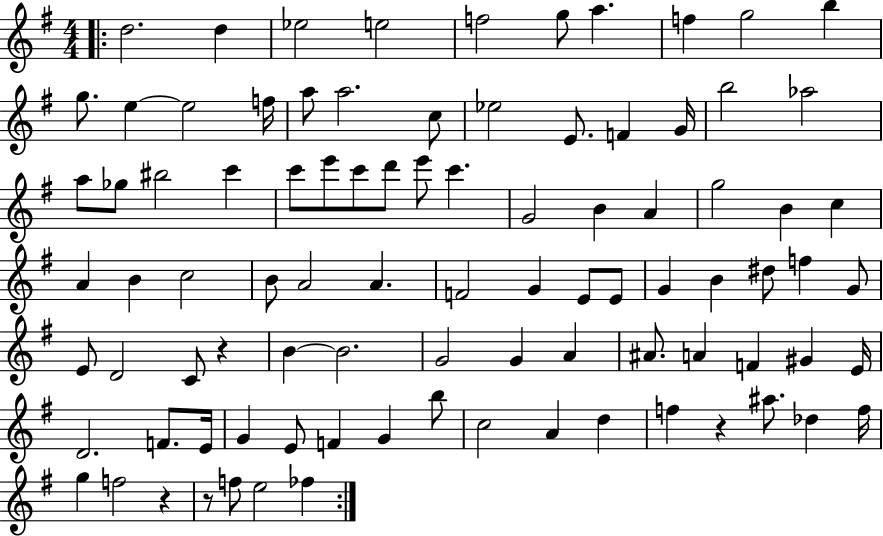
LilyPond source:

{
  \clef treble
  \numericTimeSignature
  \time 4/4
  \key g \major
  \repeat volta 2 { \bar ".|:" d''2. d''4 | ees''2 e''2 | f''2 g''8 a''4. | f''4 g''2 b''4 | \break g''8. e''4~ e''2 f''16 | a''8 a''2. c''8 | ees''2 e'8. f'4 g'16 | b''2 aes''2 | \break a''8 ges''8 bis''2 c'''4 | c'''8 e'''8 c'''8 d'''8 e'''8 c'''4. | g'2 b'4 a'4 | g''2 b'4 c''4 | \break a'4 b'4 c''2 | b'8 a'2 a'4. | f'2 g'4 e'8 e'8 | g'4 b'4 dis''8 f''4 g'8 | \break e'8 d'2 c'8 r4 | b'4~ b'2. | g'2 g'4 a'4 | ais'8. a'4 f'4 gis'4 e'16 | \break d'2. f'8. e'16 | g'4 e'8 f'4 g'4 b''8 | c''2 a'4 d''4 | f''4 r4 ais''8. des''4 f''16 | \break g''4 f''2 r4 | r8 f''8 e''2 fes''4 | }
}